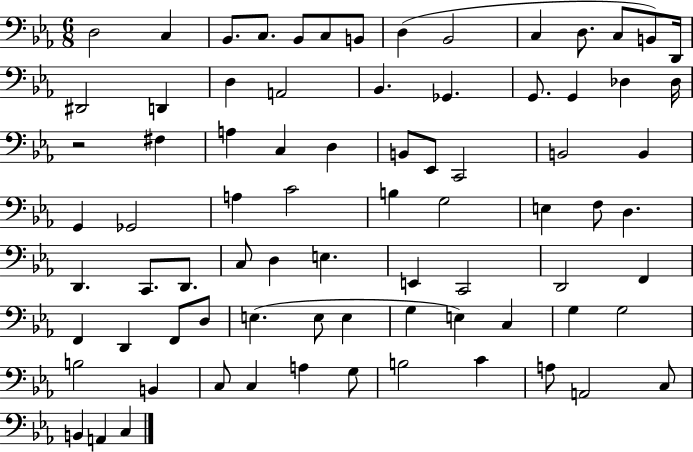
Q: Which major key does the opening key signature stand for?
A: Eb major